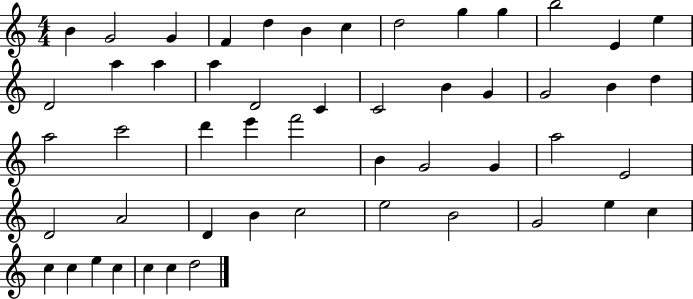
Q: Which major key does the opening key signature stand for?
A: C major